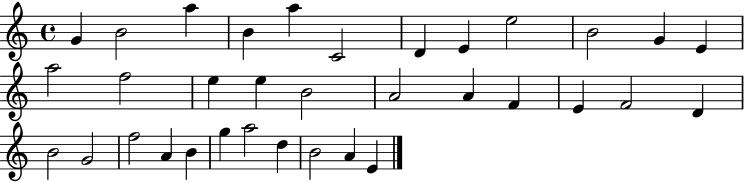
G4/q B4/h A5/q B4/q A5/q C4/h D4/q E4/q E5/h B4/h G4/q E4/q A5/h F5/h E5/q E5/q B4/h A4/h A4/q F4/q E4/q F4/h D4/q B4/h G4/h F5/h A4/q B4/q G5/q A5/h D5/q B4/h A4/q E4/q